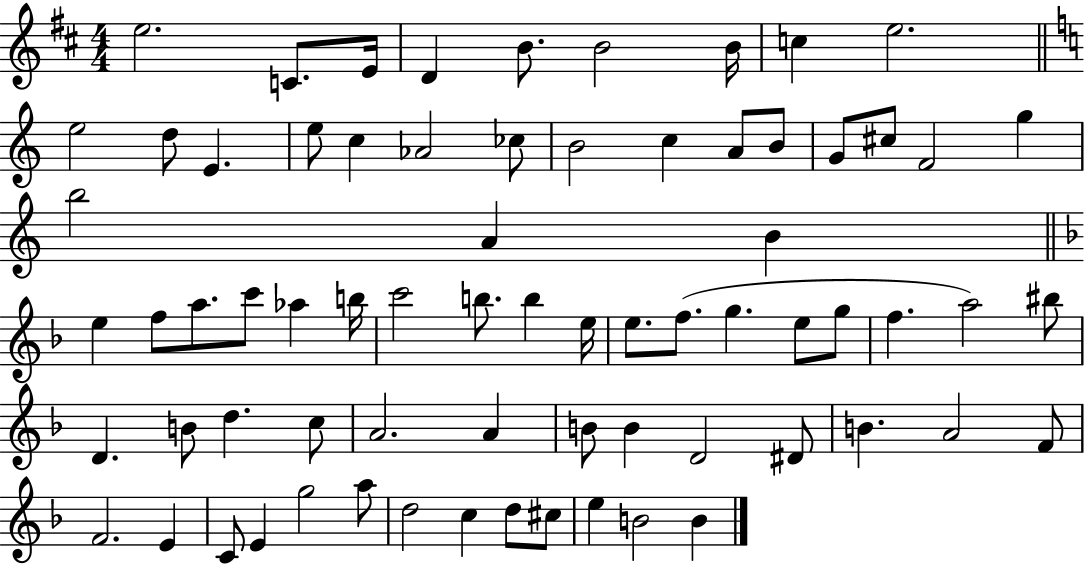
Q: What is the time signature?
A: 4/4